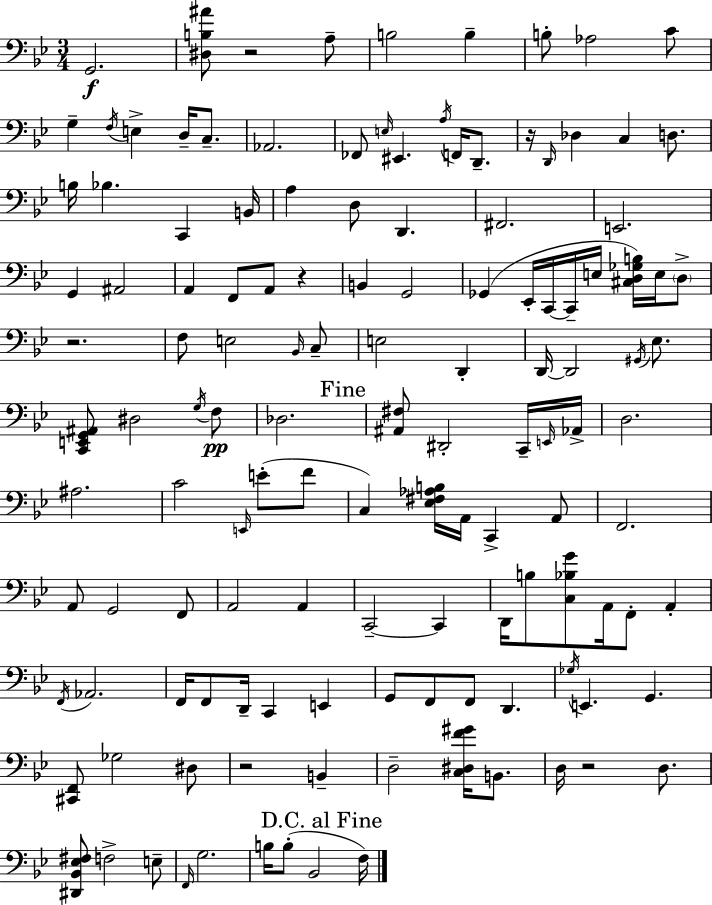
{
  \clef bass
  \numericTimeSignature
  \time 3/4
  \key g \minor
  g,2.\f | <dis b ais'>8 r2 a8-- | b2 b4-- | b8-. aes2 c'8 | \break g4-- \acciaccatura { f16 } e4-> d16-- c8.-- | aes,2. | fes,8 \grace { e16 } eis,4. \acciaccatura { a16 } f,16 d,8.-- | r16 \grace { d,16 } des4 c4 d8. | \break b16 bes4. c,4 b,16 | a4 d8 d,4. | fis,2. | e,2. | \break g,4 ais,2 | a,4 f,8 a,8 r4 | b,4 g,2 | ges,4( ees,16-. c,16~ c,16-- e16 <cis d ges b>16) e16 \parenthesize d8-> | \break r2. | f8 e2 \grace { bes,16 } c8-- | e2 d,4-. | d,16~ d,2 \acciaccatura { gis,16 } ees8. | \break <c, e, g, ais,>8 dis2 \acciaccatura { g16 } f8\pp | des2. | \once \override Score.RehearsalMark.break-visibility = #begin-of-line-invisible \once \override Score.RehearsalMark.self-alignment-X = #RIGHT \mark "Fine" <ais, fis>8 dis,2-. c,16-- \grace { e,16 } aes,16-> | d2. | \break ais2. | c'2 \grace { e,16 } e'8-.( f'8 | c4) <ees fis aes b>16 a,16 c,4-> a,8 | f,2. | \break a,8 g,2 f,8 | a,2 a,4 | c,2--~ c,4 | d,16 b8 <c bes g'>8 a,16 f,8-. a,4-. | \break \acciaccatura { f,16 } aes,2. | f,16 f,8 d,16-- c,4 e,4 | g,8 f,8 f,8 d,4. | \acciaccatura { ges16 } e,4. g,4. | \break <cis, f,>8 ges2 dis8 | r2 b,4-- | d2-- <c dis f' gis'>16 b,8. | d16 r2 d8. | \break <dis, bes, ees fis>8 f2-> e8-- | \grace { f,16 } g2. | b16 b8-.( bes,2 f16) | \once \override Score.RehearsalMark.break-visibility = #begin-of-line-invisible \once \override Score.RehearsalMark.self-alignment-X = #RIGHT \mark "D.C. al Fine" \bar "|."
}